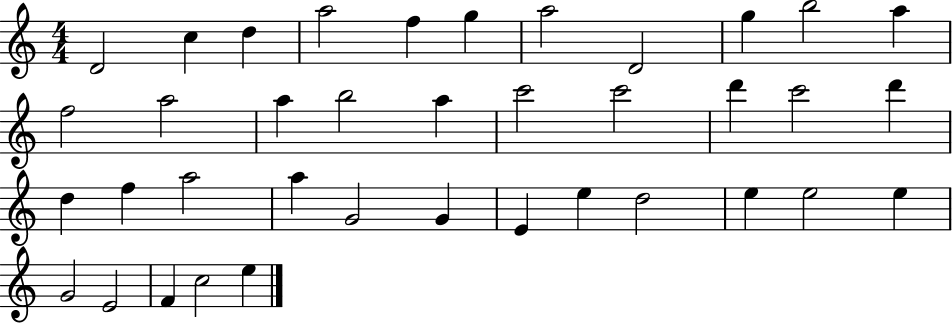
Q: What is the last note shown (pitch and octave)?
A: E5